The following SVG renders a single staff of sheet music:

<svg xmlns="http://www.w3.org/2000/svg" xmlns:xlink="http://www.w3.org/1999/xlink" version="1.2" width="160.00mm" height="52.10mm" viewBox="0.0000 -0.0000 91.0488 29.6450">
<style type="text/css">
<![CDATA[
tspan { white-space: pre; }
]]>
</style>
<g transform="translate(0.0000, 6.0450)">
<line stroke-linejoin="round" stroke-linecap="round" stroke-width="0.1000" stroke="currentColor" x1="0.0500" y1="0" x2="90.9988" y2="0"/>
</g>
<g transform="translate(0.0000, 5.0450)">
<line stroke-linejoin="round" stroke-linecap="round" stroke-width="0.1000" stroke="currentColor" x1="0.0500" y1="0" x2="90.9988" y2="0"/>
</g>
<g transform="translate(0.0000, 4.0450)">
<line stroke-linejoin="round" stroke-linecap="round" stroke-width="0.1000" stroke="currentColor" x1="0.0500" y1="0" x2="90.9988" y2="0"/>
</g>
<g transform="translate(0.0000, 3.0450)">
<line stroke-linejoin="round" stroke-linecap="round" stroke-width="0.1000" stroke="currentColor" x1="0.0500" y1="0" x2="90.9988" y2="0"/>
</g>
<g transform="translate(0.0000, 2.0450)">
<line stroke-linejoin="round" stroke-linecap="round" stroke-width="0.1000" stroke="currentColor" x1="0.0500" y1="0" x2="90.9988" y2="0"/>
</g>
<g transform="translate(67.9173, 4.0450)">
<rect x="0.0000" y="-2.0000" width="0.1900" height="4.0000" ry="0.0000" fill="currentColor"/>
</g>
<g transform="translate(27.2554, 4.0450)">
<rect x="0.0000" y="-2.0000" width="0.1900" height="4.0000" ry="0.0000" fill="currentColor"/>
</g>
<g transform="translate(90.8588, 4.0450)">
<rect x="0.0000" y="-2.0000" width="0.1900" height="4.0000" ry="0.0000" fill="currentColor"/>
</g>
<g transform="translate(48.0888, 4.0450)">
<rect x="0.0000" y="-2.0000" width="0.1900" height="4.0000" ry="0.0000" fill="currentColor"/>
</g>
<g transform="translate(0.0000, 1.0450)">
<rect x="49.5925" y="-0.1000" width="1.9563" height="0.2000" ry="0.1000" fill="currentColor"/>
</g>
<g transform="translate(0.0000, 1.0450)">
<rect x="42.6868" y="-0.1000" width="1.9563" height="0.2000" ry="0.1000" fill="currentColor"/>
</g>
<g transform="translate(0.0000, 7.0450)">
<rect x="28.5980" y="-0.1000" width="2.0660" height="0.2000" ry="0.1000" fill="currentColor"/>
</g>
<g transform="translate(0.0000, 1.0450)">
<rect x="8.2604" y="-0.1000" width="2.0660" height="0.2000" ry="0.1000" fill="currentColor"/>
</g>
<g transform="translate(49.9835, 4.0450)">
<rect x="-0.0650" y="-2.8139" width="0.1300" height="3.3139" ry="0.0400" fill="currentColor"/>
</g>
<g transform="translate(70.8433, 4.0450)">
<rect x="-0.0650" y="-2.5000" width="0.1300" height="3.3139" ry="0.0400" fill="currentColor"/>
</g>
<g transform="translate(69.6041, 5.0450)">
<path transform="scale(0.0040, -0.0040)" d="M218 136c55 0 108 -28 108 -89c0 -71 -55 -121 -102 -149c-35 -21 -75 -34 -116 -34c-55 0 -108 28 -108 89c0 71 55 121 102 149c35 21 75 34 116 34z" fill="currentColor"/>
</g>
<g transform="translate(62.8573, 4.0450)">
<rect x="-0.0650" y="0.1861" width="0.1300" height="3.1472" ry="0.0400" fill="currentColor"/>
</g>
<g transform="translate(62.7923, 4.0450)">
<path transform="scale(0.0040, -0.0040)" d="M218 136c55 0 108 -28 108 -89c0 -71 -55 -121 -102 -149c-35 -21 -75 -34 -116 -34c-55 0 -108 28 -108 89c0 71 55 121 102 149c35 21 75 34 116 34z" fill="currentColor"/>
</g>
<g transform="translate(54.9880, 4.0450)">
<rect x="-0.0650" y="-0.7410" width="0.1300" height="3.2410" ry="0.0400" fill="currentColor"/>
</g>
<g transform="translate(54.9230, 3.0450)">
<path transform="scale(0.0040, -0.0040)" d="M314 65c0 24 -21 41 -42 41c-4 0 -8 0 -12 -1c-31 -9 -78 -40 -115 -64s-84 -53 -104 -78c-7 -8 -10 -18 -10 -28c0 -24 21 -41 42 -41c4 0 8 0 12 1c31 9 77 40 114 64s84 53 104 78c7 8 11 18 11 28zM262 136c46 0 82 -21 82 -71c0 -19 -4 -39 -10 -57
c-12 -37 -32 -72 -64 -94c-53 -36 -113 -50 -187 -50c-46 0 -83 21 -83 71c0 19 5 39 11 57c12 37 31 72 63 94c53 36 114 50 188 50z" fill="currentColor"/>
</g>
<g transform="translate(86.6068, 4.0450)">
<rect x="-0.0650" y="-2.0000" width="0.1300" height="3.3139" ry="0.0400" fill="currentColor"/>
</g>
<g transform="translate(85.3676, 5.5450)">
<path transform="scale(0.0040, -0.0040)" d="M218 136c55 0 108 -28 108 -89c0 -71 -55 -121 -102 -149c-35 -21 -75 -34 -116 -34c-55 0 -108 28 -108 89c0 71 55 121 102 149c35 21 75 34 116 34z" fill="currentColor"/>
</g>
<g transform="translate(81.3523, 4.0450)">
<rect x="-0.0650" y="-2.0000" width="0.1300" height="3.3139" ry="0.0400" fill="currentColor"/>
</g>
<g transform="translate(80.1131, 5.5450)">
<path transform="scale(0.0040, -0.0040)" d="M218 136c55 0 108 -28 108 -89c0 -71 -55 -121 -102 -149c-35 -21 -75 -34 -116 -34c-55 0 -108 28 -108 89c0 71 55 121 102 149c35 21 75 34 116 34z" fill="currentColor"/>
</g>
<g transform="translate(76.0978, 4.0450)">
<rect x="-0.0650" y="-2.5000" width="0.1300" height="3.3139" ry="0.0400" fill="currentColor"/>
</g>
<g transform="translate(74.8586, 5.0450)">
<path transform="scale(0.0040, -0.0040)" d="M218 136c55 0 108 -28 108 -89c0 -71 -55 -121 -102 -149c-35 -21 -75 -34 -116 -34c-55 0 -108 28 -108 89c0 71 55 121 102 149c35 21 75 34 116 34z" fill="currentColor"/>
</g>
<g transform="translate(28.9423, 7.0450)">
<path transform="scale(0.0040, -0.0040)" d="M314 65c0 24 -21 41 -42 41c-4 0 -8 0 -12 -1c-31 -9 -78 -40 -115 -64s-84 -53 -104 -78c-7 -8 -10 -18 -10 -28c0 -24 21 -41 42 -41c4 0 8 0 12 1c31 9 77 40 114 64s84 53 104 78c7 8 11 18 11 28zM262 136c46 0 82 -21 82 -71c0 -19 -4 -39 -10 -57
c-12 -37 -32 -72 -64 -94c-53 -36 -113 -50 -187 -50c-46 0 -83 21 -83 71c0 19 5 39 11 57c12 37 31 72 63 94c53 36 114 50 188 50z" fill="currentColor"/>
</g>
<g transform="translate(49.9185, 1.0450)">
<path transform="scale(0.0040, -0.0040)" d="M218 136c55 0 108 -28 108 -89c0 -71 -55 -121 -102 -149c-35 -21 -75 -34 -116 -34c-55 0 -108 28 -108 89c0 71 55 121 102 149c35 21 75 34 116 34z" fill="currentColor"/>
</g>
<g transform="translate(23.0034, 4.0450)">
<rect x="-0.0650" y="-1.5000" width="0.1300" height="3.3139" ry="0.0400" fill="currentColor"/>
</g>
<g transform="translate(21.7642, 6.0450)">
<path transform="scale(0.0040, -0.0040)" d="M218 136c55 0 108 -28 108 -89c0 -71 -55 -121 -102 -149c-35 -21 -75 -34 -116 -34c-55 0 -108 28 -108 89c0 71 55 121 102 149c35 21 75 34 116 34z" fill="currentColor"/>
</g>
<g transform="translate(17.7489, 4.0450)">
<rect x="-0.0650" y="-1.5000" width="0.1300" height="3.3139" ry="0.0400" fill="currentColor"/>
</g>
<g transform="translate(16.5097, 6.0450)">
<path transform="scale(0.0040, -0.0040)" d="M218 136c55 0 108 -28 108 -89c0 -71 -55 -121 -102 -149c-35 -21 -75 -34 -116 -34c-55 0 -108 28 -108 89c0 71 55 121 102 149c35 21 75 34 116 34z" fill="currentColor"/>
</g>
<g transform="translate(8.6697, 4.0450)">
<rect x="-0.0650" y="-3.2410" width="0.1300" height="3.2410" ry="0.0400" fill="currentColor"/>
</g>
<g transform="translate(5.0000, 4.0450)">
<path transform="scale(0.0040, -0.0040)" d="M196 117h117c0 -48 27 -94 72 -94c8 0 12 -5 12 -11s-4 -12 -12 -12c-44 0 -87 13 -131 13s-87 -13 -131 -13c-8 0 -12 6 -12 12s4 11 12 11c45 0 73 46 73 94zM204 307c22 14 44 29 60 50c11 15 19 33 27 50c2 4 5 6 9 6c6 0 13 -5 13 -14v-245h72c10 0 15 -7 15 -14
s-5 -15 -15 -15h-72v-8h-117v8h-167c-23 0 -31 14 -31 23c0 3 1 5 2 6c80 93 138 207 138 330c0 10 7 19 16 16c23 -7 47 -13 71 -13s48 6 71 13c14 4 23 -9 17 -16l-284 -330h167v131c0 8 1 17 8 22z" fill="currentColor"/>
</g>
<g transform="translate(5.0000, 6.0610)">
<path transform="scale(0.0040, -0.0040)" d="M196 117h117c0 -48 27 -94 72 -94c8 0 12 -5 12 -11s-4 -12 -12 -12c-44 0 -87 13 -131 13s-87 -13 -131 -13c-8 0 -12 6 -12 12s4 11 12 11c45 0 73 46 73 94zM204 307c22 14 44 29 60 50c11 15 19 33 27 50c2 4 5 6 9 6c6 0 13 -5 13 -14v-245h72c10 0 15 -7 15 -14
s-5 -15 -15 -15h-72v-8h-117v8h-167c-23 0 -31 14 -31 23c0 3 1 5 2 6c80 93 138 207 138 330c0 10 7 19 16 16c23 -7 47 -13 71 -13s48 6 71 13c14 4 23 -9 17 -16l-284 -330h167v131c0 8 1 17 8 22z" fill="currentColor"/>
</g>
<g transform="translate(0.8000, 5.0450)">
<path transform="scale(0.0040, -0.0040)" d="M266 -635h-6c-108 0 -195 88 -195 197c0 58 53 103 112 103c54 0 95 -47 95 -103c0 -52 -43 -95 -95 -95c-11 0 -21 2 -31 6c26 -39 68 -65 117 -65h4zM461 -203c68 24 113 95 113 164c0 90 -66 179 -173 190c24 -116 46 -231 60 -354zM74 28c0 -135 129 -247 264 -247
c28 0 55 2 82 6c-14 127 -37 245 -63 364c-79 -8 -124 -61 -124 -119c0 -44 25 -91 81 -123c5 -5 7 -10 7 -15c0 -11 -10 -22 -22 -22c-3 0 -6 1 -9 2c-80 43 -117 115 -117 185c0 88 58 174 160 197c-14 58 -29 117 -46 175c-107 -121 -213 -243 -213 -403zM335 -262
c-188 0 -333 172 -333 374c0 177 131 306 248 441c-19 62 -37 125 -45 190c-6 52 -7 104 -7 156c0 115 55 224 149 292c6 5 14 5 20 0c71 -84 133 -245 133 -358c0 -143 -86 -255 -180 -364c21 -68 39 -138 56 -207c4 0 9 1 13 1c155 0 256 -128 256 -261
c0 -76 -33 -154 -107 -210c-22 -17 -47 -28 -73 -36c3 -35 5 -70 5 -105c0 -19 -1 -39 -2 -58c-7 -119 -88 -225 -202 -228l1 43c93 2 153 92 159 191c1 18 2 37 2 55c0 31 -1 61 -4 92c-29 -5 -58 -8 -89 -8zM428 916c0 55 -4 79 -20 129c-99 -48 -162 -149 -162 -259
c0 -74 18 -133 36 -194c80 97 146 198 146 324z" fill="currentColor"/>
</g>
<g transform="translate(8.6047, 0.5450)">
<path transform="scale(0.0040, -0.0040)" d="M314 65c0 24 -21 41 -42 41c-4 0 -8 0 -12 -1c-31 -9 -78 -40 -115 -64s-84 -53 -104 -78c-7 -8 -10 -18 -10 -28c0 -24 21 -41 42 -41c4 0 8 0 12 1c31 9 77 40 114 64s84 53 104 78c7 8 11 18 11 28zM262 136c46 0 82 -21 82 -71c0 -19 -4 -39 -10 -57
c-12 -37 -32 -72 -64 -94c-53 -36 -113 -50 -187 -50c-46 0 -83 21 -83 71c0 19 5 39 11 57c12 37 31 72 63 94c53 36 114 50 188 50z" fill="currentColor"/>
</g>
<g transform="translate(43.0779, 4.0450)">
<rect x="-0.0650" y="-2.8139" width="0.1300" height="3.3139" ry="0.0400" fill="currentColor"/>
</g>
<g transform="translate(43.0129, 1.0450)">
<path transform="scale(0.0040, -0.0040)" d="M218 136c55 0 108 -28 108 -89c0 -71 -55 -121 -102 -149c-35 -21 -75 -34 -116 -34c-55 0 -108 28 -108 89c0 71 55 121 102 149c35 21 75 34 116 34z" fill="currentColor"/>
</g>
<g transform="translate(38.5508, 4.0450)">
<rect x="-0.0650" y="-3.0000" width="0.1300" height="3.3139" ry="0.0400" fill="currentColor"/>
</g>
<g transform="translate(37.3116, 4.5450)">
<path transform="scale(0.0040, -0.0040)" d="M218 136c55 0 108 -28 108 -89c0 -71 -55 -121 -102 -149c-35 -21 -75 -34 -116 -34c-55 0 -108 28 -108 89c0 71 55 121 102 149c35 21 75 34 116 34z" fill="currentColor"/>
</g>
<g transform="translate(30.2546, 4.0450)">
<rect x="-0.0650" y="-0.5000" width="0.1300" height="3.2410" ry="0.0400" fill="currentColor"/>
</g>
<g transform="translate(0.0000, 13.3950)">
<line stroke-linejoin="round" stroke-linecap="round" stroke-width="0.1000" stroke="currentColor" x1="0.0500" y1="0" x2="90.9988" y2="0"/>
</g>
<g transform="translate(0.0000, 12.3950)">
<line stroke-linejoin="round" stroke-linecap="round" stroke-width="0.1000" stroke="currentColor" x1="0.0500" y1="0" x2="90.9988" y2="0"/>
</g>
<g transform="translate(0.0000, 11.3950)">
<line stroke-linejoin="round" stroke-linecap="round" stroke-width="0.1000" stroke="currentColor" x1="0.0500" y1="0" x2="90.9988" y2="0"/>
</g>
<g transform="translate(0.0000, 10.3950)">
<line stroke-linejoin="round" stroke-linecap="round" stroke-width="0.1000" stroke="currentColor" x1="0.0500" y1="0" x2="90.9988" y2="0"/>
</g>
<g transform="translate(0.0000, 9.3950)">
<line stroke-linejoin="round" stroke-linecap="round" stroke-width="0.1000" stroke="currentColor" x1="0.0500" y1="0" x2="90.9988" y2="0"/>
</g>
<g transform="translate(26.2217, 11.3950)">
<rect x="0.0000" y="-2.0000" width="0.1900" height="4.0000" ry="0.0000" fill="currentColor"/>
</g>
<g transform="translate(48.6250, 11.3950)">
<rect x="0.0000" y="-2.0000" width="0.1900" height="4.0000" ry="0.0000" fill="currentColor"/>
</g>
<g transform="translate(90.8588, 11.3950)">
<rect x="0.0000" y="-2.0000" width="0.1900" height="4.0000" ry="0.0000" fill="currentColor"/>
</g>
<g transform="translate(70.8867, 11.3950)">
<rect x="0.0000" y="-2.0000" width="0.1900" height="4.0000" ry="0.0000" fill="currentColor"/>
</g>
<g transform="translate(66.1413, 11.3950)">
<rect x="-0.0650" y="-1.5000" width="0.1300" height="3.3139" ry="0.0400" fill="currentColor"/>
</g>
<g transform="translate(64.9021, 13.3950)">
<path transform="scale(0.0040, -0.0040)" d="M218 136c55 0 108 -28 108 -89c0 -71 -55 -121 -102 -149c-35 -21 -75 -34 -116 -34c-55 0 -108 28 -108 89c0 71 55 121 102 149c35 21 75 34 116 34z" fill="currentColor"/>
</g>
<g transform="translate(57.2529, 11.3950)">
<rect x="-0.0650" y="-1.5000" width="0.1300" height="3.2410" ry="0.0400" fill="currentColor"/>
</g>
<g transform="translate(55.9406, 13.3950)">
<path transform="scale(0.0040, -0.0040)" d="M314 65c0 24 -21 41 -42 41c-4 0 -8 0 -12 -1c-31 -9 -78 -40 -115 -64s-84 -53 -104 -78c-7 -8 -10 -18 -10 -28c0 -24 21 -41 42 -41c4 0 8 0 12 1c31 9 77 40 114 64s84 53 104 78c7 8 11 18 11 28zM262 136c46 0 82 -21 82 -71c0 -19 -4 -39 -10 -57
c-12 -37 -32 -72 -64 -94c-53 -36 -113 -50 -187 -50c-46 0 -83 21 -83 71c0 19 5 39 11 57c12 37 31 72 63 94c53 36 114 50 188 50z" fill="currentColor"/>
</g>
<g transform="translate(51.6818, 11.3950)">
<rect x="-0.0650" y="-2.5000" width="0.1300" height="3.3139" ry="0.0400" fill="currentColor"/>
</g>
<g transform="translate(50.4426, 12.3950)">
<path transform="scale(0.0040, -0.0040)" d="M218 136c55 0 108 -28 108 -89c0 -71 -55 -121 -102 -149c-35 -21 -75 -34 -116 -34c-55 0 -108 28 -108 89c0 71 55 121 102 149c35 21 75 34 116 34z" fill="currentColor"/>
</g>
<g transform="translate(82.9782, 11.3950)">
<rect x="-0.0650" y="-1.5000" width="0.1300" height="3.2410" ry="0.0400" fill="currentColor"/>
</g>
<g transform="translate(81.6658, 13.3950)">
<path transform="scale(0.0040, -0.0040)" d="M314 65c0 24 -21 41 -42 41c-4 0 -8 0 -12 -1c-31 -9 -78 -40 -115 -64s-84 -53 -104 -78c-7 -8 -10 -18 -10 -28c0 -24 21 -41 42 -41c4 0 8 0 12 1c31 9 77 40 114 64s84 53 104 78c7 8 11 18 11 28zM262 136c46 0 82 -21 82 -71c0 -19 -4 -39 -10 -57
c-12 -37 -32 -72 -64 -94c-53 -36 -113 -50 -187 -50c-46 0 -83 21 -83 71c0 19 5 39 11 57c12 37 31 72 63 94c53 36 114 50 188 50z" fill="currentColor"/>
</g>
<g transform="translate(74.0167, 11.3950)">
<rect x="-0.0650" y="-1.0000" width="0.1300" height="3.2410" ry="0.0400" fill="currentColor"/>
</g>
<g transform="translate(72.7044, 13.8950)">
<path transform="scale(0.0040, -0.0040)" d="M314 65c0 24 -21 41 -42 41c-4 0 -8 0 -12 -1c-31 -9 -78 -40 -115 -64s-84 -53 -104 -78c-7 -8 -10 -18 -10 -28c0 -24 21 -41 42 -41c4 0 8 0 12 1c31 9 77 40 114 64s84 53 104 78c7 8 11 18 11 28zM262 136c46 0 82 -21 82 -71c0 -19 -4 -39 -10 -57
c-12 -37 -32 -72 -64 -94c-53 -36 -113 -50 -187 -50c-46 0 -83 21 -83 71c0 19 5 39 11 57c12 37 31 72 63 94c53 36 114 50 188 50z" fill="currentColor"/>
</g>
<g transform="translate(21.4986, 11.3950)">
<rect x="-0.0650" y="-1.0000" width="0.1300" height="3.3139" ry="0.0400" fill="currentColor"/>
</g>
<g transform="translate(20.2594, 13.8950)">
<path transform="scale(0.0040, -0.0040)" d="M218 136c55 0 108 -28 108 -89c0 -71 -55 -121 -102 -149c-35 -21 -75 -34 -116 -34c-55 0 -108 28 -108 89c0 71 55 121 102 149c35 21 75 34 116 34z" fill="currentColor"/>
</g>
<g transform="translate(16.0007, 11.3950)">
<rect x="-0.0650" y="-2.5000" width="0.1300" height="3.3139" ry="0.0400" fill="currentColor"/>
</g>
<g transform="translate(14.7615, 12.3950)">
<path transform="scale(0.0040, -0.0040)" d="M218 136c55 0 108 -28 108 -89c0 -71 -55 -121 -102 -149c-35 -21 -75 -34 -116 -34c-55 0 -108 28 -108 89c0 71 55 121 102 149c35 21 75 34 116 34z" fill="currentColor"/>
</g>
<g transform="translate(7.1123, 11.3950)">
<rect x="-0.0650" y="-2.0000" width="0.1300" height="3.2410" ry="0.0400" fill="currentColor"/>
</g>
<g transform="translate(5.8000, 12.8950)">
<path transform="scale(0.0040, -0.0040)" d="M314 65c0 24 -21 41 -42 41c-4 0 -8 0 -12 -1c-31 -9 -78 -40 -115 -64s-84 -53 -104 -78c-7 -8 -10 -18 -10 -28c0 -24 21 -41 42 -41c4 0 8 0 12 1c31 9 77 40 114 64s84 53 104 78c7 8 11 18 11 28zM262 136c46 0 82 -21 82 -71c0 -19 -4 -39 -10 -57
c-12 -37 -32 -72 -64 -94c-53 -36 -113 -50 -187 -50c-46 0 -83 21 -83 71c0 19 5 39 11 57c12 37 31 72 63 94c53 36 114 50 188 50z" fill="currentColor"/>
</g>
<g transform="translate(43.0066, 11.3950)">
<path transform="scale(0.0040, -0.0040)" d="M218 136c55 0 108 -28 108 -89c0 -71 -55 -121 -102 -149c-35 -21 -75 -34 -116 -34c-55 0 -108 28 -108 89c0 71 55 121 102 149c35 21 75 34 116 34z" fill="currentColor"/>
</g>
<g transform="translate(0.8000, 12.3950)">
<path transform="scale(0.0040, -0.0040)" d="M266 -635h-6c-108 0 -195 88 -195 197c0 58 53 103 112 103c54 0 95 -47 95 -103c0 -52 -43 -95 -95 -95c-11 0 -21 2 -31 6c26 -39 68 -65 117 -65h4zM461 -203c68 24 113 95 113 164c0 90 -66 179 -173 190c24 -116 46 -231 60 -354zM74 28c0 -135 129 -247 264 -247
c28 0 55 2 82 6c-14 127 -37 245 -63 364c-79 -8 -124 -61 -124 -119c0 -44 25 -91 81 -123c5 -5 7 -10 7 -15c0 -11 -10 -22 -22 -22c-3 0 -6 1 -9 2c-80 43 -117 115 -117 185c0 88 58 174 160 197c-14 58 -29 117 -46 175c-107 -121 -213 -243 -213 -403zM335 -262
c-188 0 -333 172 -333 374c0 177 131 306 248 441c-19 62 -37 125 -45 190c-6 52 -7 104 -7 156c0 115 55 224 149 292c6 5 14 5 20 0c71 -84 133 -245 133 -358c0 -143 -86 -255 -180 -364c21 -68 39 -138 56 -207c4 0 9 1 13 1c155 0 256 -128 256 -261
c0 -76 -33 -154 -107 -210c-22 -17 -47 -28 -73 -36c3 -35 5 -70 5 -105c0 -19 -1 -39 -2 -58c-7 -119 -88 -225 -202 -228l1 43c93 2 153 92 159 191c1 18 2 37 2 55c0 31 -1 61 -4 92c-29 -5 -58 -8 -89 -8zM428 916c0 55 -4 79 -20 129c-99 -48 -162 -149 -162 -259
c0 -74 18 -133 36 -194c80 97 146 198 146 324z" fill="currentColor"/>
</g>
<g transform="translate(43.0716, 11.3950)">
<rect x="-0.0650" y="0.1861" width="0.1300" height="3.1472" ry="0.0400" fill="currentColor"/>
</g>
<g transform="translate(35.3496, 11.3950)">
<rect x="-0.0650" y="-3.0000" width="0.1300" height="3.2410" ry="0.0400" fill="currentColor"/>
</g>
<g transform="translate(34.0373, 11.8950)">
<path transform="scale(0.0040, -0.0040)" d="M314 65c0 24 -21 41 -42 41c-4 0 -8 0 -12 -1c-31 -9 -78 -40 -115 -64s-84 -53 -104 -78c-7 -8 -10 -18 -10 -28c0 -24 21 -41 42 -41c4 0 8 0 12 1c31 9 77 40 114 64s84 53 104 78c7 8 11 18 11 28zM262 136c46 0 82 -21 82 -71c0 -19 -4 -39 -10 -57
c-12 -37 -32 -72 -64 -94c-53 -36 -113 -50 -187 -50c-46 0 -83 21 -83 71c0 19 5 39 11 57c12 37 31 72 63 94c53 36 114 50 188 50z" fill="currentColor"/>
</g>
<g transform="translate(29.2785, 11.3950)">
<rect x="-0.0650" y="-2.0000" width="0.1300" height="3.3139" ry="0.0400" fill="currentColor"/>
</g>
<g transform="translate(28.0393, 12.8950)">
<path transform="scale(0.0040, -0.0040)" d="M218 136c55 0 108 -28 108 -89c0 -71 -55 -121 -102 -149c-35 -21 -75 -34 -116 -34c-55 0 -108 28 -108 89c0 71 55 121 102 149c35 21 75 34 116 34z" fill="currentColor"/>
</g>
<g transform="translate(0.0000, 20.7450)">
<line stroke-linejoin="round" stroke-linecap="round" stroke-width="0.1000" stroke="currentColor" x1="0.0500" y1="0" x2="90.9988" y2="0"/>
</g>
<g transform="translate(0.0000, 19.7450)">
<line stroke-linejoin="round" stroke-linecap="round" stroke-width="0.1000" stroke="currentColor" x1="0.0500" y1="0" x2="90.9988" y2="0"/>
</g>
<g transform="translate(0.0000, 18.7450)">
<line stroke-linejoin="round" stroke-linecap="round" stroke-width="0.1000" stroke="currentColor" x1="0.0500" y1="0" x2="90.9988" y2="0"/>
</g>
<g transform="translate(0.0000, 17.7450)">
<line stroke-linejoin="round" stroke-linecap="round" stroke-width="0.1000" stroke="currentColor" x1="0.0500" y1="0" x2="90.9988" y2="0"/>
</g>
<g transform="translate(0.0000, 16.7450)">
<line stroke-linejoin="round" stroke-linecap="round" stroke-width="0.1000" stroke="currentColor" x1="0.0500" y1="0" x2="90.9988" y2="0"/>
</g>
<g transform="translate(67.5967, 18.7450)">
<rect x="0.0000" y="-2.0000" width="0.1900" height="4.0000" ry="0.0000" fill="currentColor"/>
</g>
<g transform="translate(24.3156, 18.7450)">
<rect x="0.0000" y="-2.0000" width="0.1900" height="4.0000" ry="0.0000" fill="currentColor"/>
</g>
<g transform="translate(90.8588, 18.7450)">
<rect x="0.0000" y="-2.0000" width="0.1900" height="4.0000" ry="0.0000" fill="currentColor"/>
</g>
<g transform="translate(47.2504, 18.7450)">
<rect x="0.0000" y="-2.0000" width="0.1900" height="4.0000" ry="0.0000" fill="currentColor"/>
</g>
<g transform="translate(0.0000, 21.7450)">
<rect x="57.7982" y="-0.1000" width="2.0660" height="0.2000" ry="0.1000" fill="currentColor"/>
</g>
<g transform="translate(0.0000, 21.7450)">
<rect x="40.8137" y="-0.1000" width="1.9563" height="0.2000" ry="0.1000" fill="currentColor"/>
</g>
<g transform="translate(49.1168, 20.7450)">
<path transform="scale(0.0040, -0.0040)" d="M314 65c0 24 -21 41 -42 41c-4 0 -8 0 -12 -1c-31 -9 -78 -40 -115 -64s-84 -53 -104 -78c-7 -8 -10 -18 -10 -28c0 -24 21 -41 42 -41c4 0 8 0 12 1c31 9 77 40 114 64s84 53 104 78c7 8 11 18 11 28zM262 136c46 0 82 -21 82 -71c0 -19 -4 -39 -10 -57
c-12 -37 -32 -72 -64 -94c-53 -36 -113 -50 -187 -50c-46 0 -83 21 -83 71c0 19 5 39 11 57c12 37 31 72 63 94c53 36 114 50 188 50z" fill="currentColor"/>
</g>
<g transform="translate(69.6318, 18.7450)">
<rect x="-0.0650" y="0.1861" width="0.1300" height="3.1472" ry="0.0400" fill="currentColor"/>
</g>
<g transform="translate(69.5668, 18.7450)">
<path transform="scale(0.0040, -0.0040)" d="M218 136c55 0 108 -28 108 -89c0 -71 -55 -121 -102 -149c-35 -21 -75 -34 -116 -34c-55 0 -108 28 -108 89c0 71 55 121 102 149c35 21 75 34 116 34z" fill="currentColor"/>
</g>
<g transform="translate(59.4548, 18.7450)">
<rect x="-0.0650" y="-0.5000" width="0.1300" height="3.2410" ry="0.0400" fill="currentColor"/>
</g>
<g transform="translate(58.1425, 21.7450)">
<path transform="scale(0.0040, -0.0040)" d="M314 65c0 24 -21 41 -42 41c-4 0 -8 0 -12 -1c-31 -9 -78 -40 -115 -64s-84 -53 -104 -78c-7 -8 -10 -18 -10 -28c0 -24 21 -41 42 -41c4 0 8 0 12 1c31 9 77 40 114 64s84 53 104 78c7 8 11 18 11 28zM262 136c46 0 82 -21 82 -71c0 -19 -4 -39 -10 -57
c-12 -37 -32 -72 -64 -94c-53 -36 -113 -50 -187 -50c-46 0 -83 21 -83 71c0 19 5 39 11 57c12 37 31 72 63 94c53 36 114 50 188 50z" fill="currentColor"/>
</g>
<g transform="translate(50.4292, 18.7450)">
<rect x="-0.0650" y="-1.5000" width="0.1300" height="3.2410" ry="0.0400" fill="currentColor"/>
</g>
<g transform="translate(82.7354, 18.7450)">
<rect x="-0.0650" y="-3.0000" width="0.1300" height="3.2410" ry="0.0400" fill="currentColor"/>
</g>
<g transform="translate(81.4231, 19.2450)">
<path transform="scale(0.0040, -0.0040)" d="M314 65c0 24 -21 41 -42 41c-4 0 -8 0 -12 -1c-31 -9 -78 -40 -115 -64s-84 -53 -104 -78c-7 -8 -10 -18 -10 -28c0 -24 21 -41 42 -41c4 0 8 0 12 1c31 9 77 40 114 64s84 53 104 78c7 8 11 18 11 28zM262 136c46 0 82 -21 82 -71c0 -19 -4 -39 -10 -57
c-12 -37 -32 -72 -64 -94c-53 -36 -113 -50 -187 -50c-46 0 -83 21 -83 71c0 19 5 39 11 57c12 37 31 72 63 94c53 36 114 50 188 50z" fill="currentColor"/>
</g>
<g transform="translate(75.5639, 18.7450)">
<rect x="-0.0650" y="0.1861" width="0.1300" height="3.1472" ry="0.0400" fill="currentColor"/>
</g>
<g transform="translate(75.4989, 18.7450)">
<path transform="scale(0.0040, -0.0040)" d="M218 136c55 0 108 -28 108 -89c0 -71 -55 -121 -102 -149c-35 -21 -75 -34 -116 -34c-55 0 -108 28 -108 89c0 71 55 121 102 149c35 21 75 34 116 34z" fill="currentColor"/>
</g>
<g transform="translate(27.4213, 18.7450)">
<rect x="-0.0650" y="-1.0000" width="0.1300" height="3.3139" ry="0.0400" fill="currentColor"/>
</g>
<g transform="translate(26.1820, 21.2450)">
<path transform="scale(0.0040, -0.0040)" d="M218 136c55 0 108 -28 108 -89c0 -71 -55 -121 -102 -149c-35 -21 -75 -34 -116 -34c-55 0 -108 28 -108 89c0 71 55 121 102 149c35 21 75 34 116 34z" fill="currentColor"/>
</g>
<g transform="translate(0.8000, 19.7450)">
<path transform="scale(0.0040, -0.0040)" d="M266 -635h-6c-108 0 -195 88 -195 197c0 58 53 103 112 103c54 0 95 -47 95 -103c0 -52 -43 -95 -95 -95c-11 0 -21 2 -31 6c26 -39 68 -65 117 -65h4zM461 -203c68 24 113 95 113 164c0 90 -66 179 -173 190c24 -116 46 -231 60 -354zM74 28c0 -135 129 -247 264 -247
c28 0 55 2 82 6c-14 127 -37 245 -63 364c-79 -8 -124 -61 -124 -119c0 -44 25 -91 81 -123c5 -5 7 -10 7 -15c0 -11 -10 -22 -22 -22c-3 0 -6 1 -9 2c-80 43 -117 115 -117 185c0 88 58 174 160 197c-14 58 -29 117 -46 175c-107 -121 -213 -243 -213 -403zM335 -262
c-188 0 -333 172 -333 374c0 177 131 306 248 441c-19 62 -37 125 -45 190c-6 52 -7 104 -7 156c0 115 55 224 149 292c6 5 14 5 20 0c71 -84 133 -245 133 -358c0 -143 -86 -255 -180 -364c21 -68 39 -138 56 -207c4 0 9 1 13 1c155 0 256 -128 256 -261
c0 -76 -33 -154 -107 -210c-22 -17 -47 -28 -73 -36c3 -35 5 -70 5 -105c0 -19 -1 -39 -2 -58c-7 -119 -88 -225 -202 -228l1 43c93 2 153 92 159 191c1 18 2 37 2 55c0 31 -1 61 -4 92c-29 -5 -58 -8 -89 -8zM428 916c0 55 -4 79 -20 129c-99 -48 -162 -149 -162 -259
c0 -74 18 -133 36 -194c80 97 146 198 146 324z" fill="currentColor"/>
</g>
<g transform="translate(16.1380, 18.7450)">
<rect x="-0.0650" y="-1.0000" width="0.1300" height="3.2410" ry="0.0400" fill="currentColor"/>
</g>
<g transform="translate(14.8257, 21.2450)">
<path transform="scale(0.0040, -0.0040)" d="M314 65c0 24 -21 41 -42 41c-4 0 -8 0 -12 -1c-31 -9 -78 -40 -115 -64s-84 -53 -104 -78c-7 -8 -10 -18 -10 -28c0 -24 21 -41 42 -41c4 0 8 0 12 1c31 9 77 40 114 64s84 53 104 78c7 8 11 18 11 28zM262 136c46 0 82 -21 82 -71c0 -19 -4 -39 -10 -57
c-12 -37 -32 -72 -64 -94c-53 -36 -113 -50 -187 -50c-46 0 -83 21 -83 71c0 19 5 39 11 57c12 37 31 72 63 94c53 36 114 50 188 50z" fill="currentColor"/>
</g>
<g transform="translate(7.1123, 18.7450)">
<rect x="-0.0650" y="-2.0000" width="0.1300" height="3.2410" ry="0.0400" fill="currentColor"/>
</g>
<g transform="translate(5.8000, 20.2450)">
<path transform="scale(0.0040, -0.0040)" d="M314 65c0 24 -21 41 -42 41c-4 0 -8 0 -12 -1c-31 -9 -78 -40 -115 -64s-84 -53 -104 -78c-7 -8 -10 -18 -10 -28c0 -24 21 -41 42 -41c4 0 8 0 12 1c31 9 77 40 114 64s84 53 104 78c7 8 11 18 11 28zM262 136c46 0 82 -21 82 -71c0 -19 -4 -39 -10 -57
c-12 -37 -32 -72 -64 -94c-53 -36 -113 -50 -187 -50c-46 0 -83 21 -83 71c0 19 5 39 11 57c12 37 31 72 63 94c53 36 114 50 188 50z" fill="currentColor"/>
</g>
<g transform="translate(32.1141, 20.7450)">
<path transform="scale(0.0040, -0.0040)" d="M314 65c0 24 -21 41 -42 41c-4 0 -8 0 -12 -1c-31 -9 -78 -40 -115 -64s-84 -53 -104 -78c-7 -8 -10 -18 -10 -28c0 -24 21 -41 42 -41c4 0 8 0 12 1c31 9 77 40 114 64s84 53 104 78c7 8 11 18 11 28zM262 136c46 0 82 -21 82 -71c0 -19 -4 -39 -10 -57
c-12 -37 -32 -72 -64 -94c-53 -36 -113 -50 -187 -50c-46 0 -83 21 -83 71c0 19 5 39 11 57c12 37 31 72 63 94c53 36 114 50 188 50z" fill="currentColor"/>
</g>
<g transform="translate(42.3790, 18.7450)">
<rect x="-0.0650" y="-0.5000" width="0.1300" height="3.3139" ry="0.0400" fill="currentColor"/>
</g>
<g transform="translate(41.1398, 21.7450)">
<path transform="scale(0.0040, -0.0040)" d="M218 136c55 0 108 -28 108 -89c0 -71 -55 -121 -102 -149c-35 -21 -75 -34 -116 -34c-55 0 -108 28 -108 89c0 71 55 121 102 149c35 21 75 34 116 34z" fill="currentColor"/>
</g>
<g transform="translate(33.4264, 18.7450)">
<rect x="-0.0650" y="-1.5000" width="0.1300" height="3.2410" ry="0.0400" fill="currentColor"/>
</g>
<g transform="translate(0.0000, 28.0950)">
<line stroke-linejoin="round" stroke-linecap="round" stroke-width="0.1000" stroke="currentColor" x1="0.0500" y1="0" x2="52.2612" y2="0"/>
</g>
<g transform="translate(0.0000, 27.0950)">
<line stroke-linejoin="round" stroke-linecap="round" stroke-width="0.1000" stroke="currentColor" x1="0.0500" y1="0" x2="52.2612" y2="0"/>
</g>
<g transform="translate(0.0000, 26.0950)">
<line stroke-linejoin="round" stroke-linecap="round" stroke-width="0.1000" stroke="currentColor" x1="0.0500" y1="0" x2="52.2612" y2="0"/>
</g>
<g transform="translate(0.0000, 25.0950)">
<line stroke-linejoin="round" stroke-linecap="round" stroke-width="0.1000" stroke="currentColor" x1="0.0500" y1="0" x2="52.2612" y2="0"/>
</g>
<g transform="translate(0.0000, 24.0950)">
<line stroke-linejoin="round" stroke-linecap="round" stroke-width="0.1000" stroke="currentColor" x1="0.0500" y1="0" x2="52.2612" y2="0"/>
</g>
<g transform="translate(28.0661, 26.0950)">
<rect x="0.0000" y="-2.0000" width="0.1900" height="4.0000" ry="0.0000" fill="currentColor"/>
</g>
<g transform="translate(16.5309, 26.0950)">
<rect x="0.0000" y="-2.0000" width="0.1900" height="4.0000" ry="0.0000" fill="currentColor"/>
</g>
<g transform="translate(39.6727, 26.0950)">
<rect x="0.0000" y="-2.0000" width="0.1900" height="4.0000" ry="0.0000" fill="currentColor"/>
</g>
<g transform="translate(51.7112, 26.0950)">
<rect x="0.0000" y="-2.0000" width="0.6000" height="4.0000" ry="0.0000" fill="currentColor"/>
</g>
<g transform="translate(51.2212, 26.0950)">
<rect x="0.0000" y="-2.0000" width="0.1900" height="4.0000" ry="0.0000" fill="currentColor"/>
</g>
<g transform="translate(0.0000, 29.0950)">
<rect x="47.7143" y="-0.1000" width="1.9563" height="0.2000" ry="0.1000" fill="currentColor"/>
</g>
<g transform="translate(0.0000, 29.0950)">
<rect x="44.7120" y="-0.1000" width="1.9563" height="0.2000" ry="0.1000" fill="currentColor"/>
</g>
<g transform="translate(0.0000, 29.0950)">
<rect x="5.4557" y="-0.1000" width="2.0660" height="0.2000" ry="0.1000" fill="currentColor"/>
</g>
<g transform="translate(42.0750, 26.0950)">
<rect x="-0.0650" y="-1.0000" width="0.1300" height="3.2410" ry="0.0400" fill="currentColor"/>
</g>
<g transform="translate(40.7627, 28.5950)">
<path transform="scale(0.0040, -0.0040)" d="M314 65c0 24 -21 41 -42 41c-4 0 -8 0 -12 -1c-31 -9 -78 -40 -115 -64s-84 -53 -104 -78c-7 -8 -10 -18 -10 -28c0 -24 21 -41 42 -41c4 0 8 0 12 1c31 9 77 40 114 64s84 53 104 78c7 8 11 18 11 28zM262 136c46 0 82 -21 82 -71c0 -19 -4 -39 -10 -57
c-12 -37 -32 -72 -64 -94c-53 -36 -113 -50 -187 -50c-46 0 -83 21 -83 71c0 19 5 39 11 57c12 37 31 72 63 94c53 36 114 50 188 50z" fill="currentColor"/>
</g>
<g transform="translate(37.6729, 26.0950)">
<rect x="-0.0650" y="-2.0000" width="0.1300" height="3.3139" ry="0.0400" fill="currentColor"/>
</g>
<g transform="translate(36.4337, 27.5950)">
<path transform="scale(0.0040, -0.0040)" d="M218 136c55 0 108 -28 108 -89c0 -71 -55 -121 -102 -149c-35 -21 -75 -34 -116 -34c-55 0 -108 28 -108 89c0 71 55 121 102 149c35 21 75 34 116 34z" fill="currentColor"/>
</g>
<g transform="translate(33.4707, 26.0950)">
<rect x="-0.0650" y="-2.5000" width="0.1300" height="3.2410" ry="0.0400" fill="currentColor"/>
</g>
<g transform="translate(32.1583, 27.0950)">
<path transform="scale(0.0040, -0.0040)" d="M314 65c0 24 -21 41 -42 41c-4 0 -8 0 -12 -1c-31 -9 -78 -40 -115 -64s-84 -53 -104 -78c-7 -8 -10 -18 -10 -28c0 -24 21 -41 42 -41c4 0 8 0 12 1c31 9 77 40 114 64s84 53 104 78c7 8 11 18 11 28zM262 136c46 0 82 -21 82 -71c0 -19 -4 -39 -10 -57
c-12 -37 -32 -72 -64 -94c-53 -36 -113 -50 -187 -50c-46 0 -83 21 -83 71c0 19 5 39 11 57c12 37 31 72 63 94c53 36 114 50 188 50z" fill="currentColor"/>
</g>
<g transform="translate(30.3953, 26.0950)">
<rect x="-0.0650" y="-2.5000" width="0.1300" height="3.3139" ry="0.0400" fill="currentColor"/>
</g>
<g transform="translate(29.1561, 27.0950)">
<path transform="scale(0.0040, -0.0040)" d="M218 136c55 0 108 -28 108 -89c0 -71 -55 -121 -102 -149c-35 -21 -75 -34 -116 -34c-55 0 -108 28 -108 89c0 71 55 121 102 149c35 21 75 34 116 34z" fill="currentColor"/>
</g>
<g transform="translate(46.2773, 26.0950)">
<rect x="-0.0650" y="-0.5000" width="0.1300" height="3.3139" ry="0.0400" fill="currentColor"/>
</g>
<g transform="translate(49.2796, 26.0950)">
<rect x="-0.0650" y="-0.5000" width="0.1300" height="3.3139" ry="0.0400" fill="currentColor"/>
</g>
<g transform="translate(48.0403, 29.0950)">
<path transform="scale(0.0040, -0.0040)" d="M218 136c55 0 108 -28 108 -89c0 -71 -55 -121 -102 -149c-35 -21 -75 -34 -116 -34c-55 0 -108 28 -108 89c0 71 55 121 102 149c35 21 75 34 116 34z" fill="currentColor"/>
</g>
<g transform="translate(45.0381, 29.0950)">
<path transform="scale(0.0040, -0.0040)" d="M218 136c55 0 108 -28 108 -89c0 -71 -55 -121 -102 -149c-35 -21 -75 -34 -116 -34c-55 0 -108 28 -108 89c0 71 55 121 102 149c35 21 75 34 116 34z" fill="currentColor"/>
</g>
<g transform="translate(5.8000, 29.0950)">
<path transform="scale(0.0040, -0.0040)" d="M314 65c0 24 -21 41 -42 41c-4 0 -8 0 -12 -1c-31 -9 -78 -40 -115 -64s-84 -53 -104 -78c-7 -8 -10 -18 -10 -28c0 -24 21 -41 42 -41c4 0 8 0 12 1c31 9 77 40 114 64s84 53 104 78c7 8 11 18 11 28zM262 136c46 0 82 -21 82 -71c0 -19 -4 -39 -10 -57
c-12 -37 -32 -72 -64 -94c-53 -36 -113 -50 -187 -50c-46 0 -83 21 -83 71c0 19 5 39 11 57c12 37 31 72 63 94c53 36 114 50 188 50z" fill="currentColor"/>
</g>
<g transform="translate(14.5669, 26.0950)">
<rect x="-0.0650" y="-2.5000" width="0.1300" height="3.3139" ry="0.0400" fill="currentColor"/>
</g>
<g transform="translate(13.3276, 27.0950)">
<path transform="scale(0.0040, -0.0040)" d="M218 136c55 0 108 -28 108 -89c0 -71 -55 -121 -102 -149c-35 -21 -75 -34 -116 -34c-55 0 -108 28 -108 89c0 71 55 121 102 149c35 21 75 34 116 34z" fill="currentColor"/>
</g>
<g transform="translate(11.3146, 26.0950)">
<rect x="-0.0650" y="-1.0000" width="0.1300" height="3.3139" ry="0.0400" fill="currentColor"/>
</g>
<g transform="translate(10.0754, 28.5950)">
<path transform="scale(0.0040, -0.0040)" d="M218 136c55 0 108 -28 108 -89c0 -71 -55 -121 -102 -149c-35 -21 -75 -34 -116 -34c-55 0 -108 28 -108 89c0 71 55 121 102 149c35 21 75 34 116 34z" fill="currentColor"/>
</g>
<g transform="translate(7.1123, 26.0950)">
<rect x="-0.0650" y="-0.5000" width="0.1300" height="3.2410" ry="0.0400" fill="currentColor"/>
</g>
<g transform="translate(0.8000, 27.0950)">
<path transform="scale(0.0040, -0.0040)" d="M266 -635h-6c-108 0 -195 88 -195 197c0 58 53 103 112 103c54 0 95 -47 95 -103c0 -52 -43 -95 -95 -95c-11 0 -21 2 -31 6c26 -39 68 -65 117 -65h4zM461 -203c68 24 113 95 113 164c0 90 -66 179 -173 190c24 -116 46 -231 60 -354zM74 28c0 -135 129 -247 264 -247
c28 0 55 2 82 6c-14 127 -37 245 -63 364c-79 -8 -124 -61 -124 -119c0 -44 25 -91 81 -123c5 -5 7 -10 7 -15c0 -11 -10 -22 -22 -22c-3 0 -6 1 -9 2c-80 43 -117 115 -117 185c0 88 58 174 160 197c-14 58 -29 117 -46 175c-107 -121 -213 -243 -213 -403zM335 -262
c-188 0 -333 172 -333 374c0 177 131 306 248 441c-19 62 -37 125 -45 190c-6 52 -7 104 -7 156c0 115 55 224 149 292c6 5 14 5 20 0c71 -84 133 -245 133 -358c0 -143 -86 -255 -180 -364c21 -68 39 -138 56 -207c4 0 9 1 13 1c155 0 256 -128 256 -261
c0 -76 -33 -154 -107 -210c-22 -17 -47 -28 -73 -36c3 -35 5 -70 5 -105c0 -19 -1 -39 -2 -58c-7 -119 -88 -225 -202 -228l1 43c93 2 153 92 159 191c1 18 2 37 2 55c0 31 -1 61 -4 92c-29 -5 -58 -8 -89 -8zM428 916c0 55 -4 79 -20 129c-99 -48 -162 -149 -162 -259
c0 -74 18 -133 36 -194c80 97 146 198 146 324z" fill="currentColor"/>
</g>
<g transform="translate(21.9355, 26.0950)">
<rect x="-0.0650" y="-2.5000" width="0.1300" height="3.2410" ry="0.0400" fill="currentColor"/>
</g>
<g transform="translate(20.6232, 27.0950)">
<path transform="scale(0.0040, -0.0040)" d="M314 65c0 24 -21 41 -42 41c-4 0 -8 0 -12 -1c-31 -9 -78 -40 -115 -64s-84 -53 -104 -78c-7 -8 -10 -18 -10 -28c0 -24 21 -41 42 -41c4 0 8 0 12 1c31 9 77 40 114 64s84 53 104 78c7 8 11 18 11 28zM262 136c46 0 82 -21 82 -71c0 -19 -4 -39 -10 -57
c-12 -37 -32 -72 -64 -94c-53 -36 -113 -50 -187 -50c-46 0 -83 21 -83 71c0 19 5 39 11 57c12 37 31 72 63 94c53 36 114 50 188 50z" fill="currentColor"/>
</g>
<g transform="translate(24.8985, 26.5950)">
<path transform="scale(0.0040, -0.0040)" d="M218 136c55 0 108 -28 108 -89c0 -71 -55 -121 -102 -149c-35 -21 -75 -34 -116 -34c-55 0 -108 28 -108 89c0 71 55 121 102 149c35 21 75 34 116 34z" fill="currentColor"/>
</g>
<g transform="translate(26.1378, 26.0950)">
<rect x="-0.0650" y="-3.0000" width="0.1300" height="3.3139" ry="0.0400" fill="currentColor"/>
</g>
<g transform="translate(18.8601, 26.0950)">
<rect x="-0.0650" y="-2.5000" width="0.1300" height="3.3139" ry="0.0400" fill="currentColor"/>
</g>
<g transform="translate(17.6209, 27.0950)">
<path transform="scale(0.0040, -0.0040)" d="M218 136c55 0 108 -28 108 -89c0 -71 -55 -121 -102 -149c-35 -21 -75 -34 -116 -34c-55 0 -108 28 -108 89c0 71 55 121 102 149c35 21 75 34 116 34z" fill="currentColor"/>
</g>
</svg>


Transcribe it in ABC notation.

X:1
T:
M:4/4
L:1/8
K:C
b4 E2 E2 | C4 A2 a2 | a2 d4 B2 | G2 G2 F2 F2 |
F4 G2 D2 | F2 A4 B2 | G2 E4 E2 | D4 E4 |
F4 D4 | D2 E4 C2 | E4 C4 | B2 B2 A4 |
C4 D2 G2 | G2 G4 A2 | G2 G4 F2 | D4 C2 C2 |]